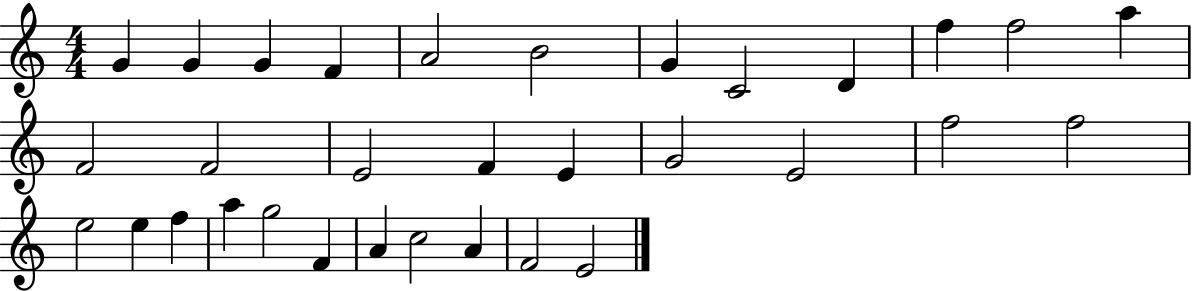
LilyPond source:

{
  \clef treble
  \numericTimeSignature
  \time 4/4
  \key c \major
  g'4 g'4 g'4 f'4 | a'2 b'2 | g'4 c'2 d'4 | f''4 f''2 a''4 | \break f'2 f'2 | e'2 f'4 e'4 | g'2 e'2 | f''2 f''2 | \break e''2 e''4 f''4 | a''4 g''2 f'4 | a'4 c''2 a'4 | f'2 e'2 | \break \bar "|."
}